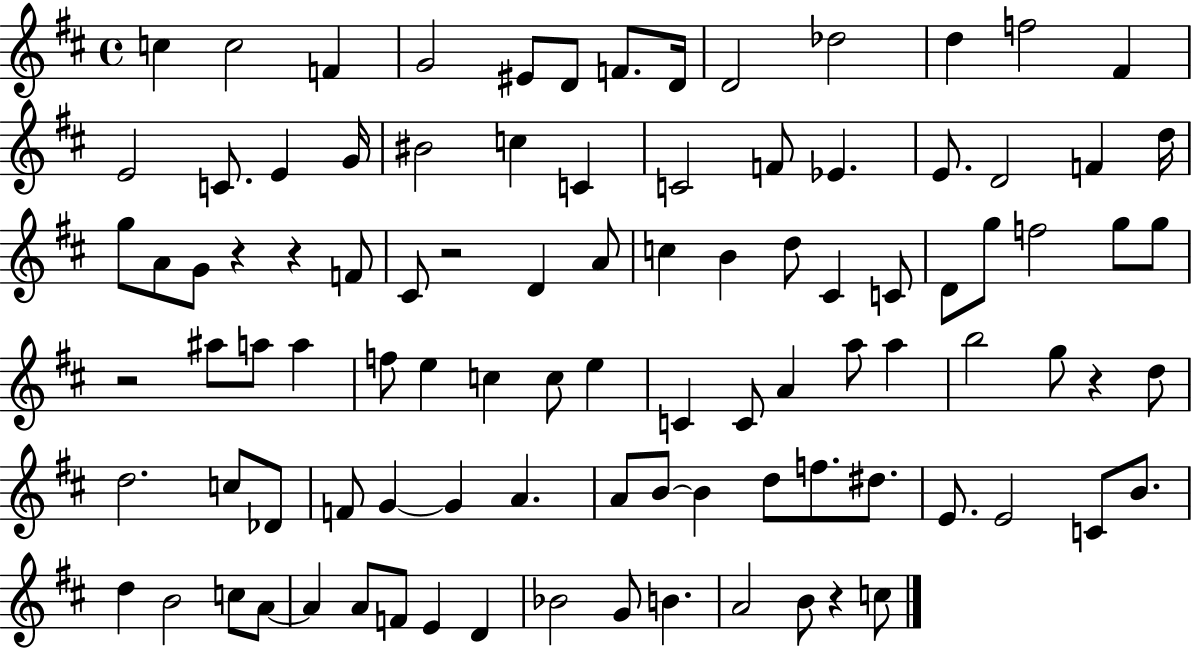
{
  \clef treble
  \time 4/4
  \defaultTimeSignature
  \key d \major
  c''4 c''2 f'4 | g'2 eis'8 d'8 f'8. d'16 | d'2 des''2 | d''4 f''2 fis'4 | \break e'2 c'8. e'4 g'16 | bis'2 c''4 c'4 | c'2 f'8 ees'4. | e'8. d'2 f'4 d''16 | \break g''8 a'8 g'8 r4 r4 f'8 | cis'8 r2 d'4 a'8 | c''4 b'4 d''8 cis'4 c'8 | d'8 g''8 f''2 g''8 g''8 | \break r2 ais''8 a''8 a''4 | f''8 e''4 c''4 c''8 e''4 | c'4 c'8 a'4 a''8 a''4 | b''2 g''8 r4 d''8 | \break d''2. c''8 des'8 | f'8 g'4~ g'4 a'4. | a'8 b'8~ b'4 d''8 f''8. dis''8. | e'8. e'2 c'8 b'8. | \break d''4 b'2 c''8 a'8~ | a'4 a'8 f'8 e'4 d'4 | bes'2 g'8 b'4. | a'2 b'8 r4 c''8 | \break \bar "|."
}